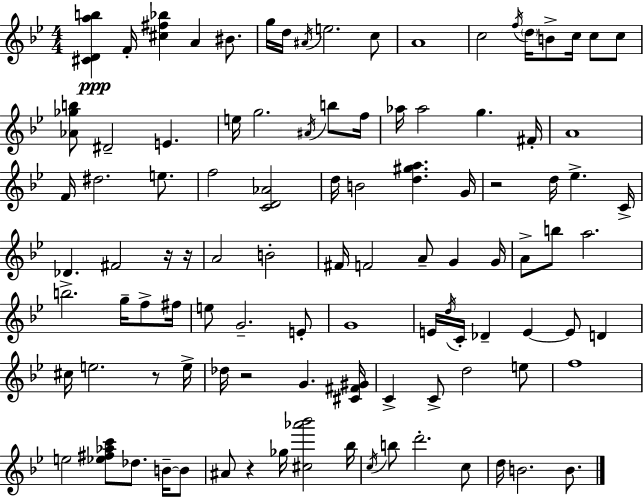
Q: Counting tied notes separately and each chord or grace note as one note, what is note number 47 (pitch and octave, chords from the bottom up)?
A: B4